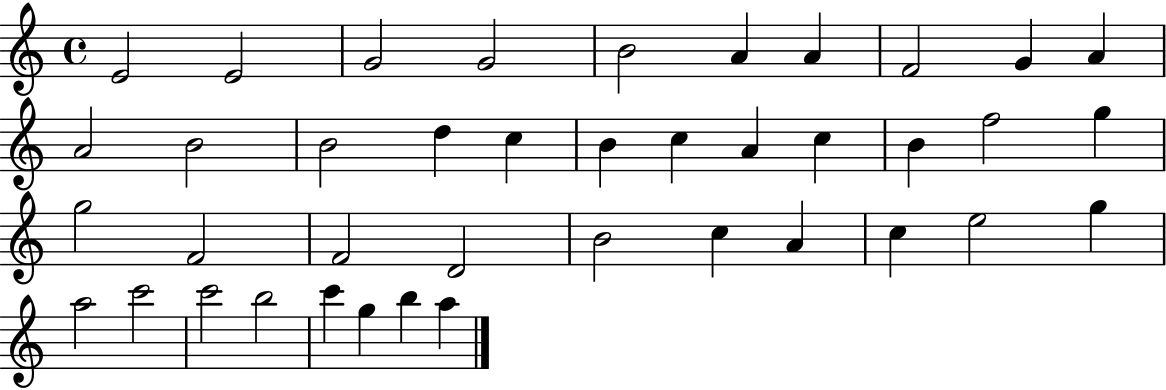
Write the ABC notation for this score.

X:1
T:
M:C
L:1/8
K:C
E4 E4 | G4 G4 | B4 A2 A2 | F4 G2 A2 |
A4 B4 | B4 d2 c2 | B2 c2 A2 c2 | B2 f4 g2 |
g4 F4 | F4 D4 | B4 c2 A2 | c2 e4 g2 |
a4 c'4 | c'4 b4 | c'2 g2 b2 a2 |]